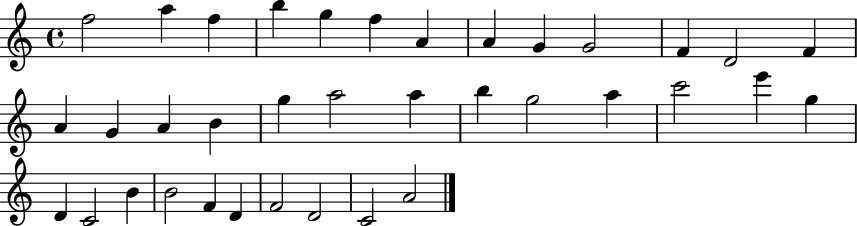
X:1
T:
M:C
L:1/8
K:C
f4 a2 f2 | b2 g2 f2 A2 | A2 G2 G4 | F2 D4 F2 |
A2 G2 A2 B2 | g2 a4 a2 | b2 g4 a2 | c'4 e'2 g2 |
D2 C4 B2 | B4 F2 D2 | F4 D4 | C4 A4 |]